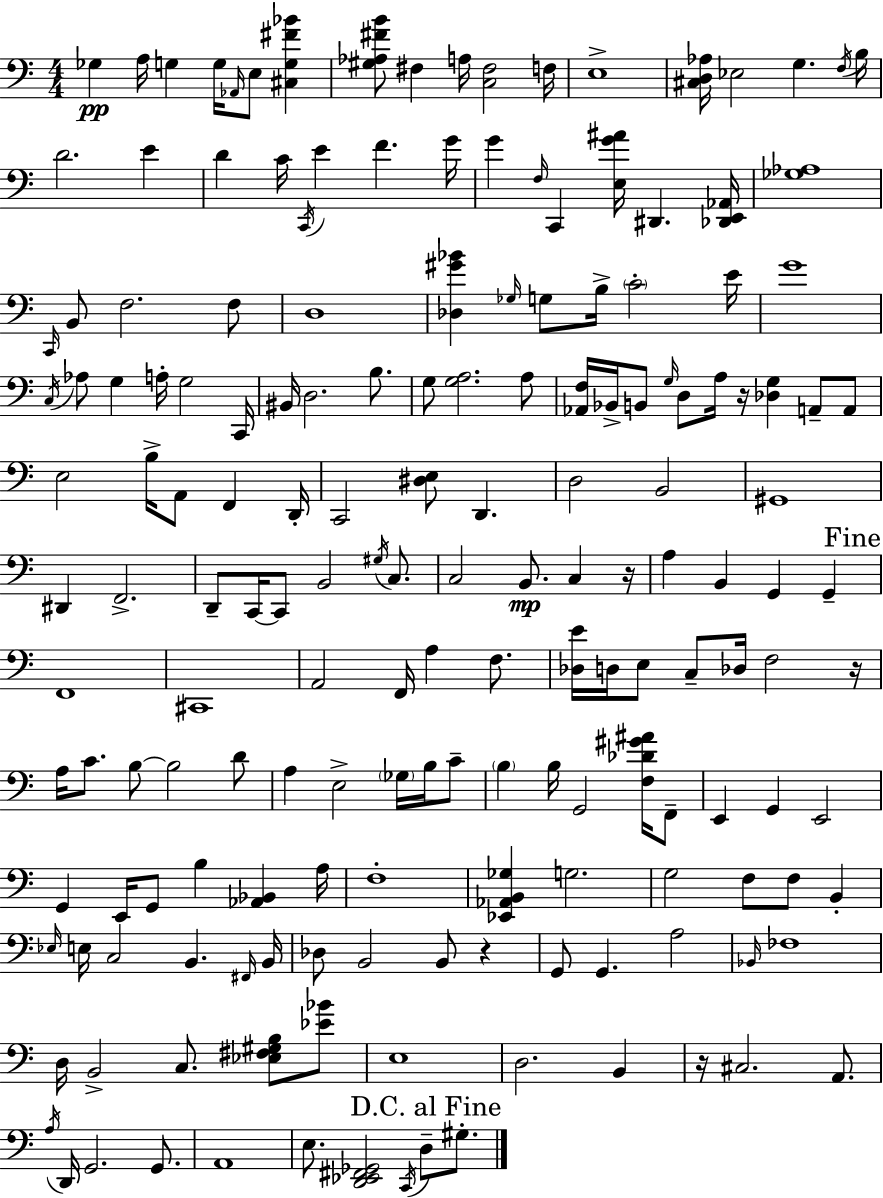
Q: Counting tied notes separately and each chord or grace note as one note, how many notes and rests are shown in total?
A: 174